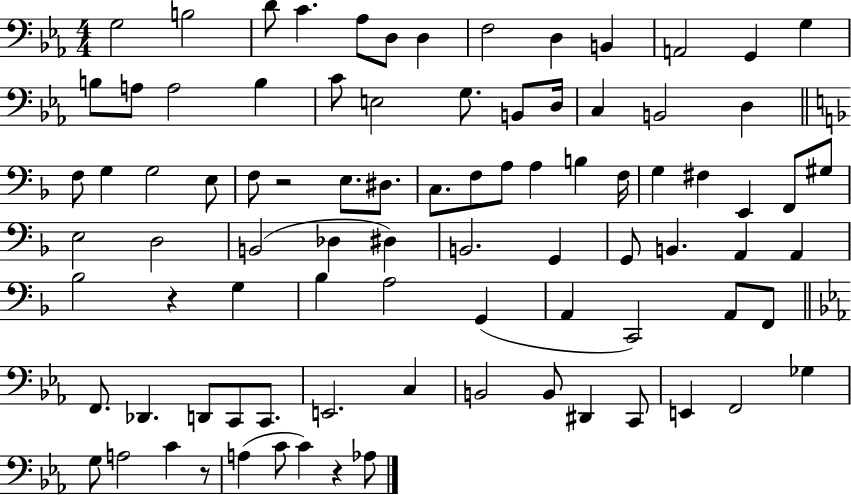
{
  \clef bass
  \numericTimeSignature
  \time 4/4
  \key ees \major
  g2 b2 | d'8 c'4. aes8 d8 d4 | f2 d4 b,4 | a,2 g,4 g4 | \break b8 a8 a2 b4 | c'8 e2 g8. b,8 d16 | c4 b,2 d4 | \bar "||" \break \key d \minor f8 g4 g2 e8 | f8 r2 e8. dis8. | c8. f8 a8 a4 b4 f16 | g4 fis4 e,4 f,8 gis8 | \break e2 d2 | b,2( des4 dis4) | b,2. g,4 | g,8 b,4. a,4 a,4 | \break bes2 r4 g4 | bes4 a2 g,4( | a,4 c,2) a,8 f,8 | \bar "||" \break \key ees \major f,8. des,4. d,8 c,8 c,8. | e,2. c4 | b,2 b,8 dis,4 c,8 | e,4 f,2 ges4 | \break g8 a2 c'4 r8 | a4( c'8 c'4) r4 aes8 | \bar "|."
}